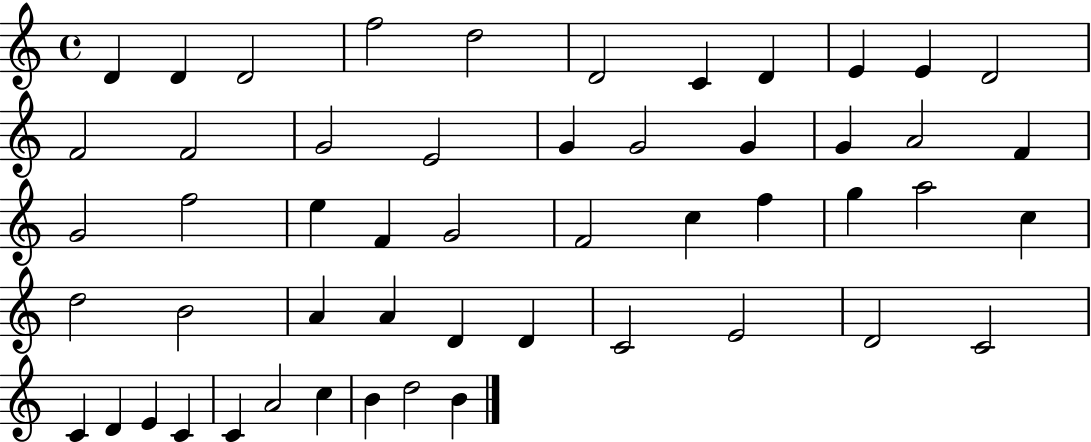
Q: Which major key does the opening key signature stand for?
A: C major